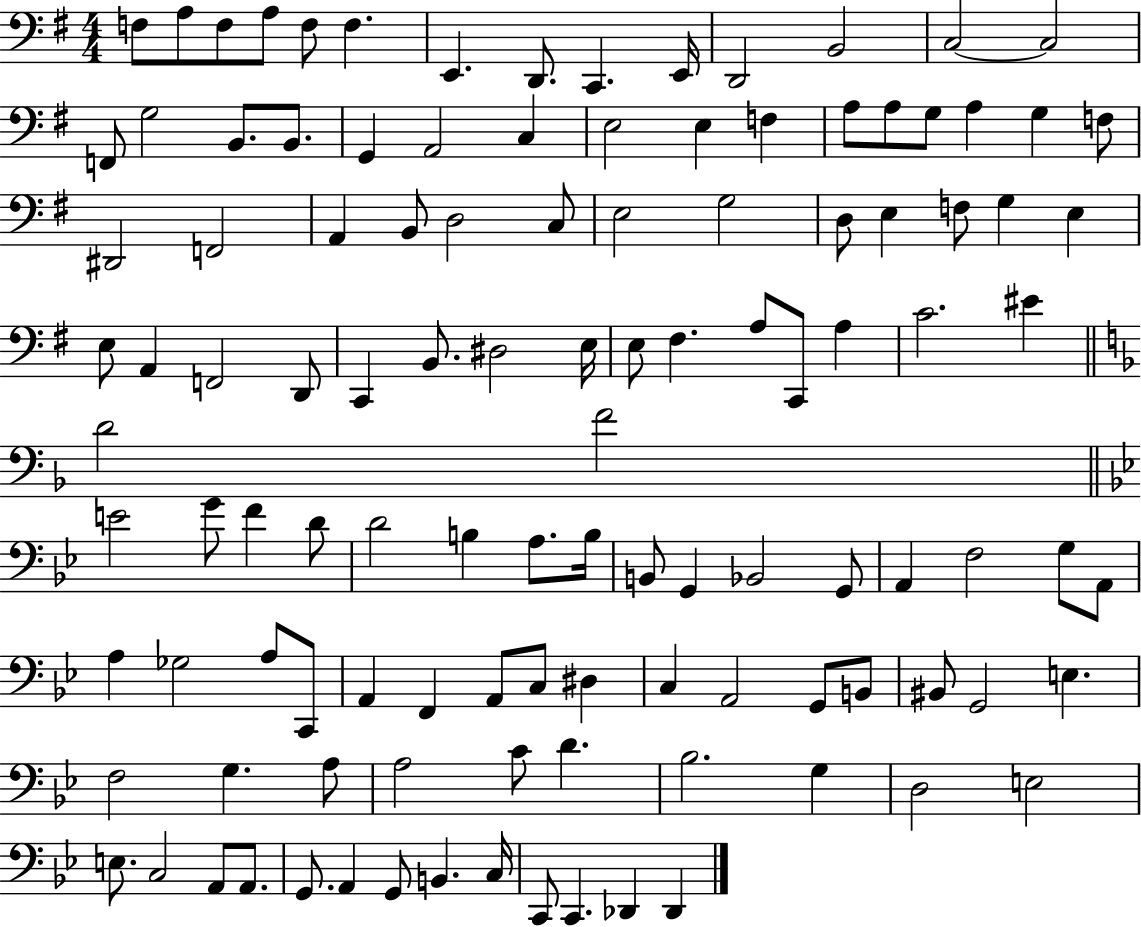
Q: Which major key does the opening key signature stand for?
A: G major